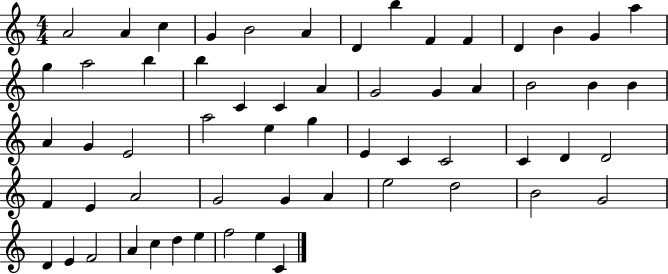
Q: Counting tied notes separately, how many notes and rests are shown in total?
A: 59